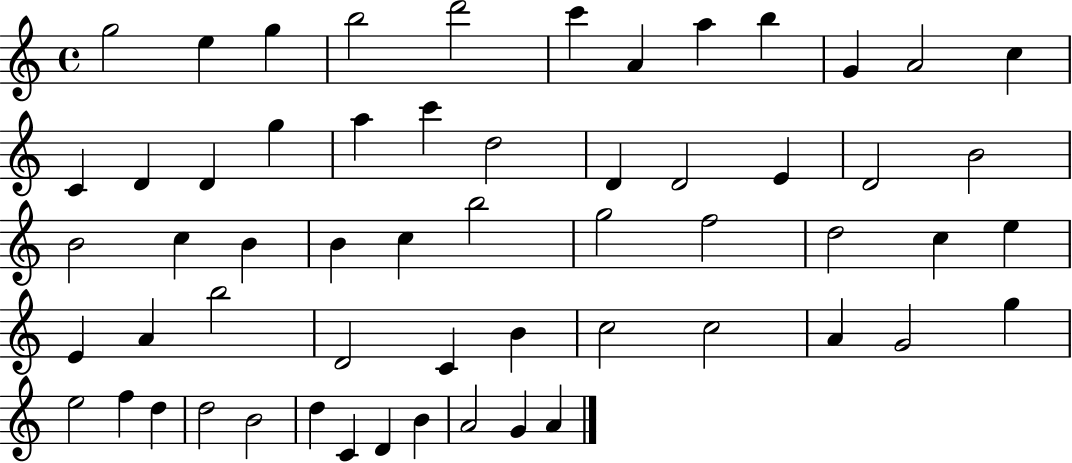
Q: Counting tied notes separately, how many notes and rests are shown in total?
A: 58